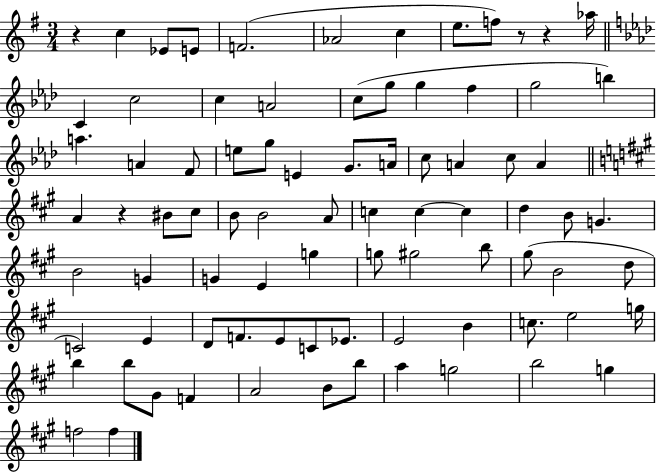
X:1
T:
M:3/4
L:1/8
K:G
z2 c2 _E =E | (=F6 | _A4 c2 | e3/2 =f) z z2 _a/2 ||
K:Fm
C2 c4 | c2 =A4 | (c g g2 f2 | g4 =b2) |
=a3 =A2 F | =e g =E2 G3/2 =A/2 | c =A2 c =A2 ||
K:A
A2 z2 ^B c | B B4 A | =c2 =c2- =c2 | d2 B =G3 |
B4 =G2 | =G2 E2 =g2 | =g ^g4 b | (g B4 d |
=C4) E2 | D =F3/2 E =C _E3/2 | E4 B2 | =c3/2 e4 =g/2 |
b2 b G =F2 | A4 B b | a2 =g4 | b4 =g2 |
=f4 =f2 |]